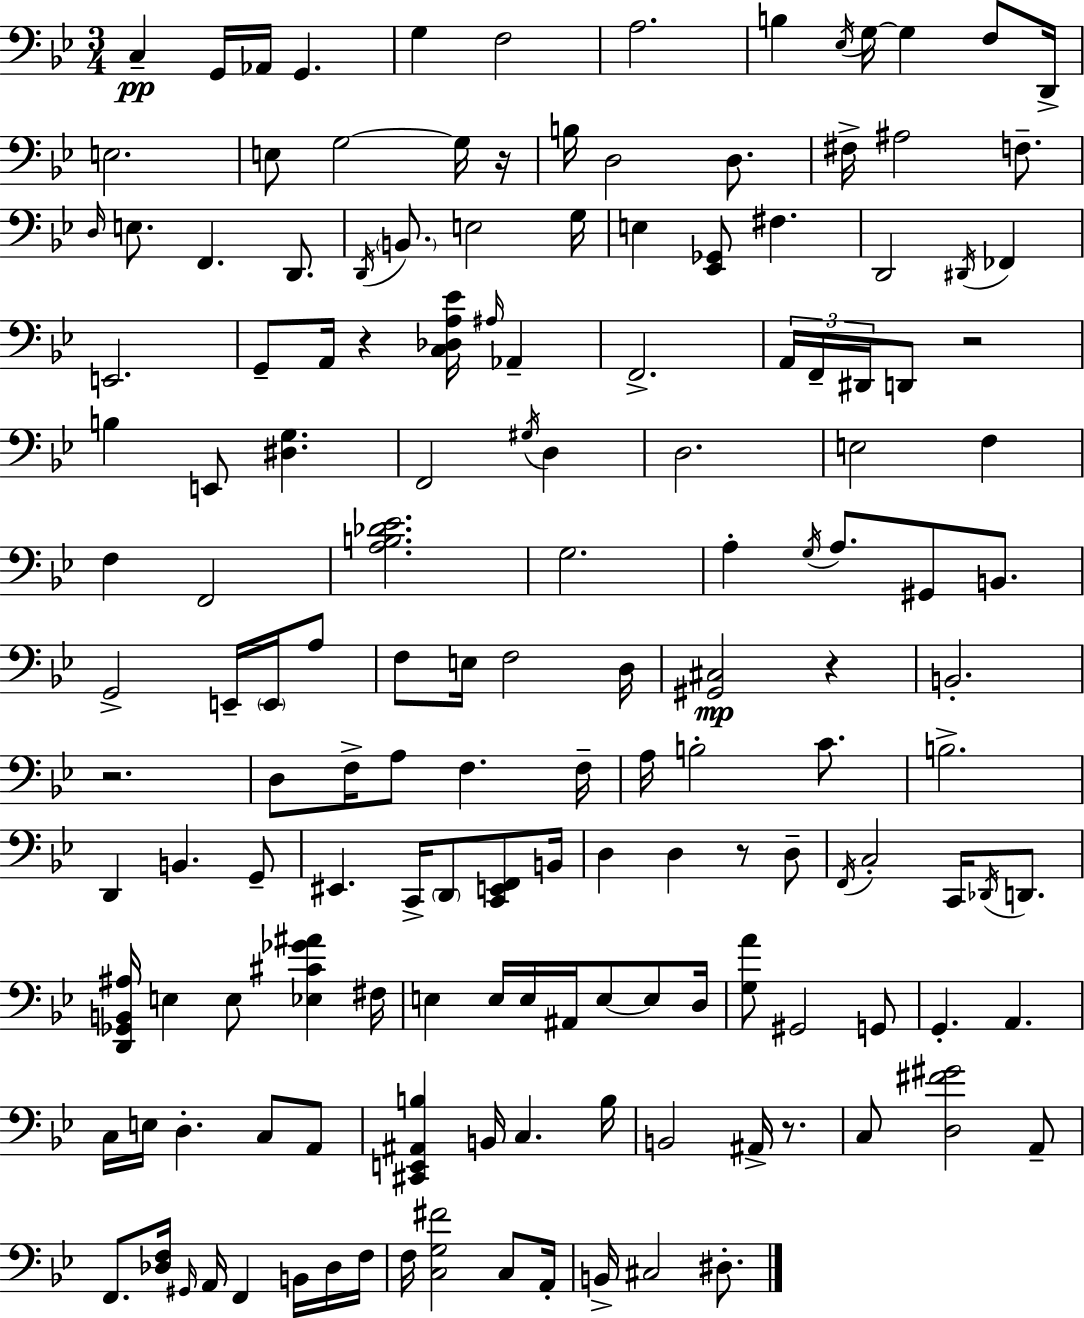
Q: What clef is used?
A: bass